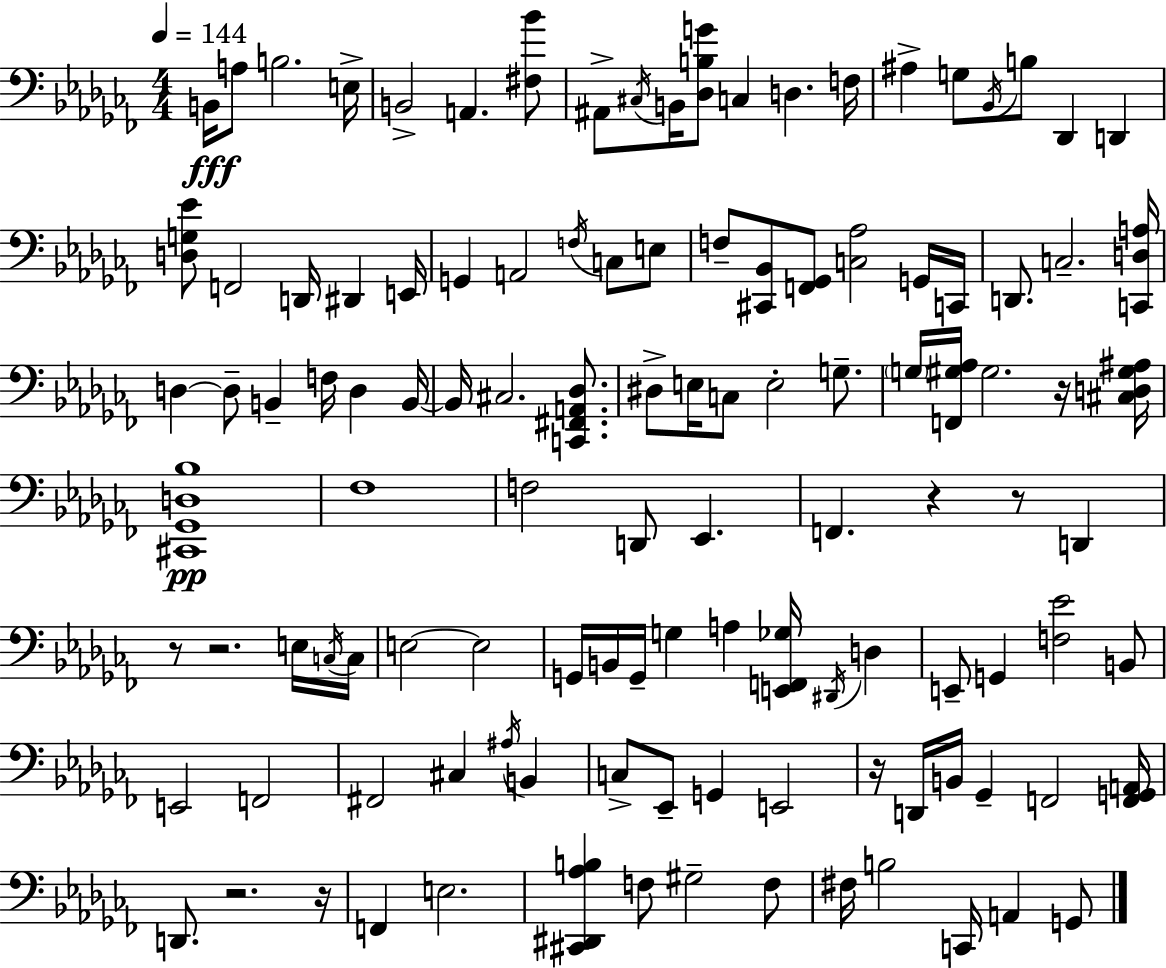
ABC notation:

X:1
T:
M:4/4
L:1/8
Q:1/4=144
K:Abm clef=bass
!fff!=B,,/2 =A, =B,6 !accent!=E,/2 | !accent!=B,,4 =A,,3 [^F,_B] | !accent!^A,, {/^C,/2} =B,,/2 [D,=B,=G] =C,2 =D,3 =F,/2 | !accent!^A,2 =G, {/B,,/2} =B, D,,2 =D,,2 |
[=D,=G,E] =F,,4 =D,,/2 ^D,,2 =E,,/2 | =G,,2 =A,,4 {/=F,/2} =C, =E, | !tenuto!=F, [^C,,B,,] [=F,,G,,] [=C,A,]4 =G,,/2 =C,,/2 | =D,,3/2 !tenuto!=C,6 [=C,,=D,=A,]/2 |
=D,2- !tenuto!=D, !tenuto!=B,,2 =F,/2 =D,2 =B,,/2- | =B,,/2 ^C,6 [=C,,^F,,=A,,D,]3/2 | !accent!^D, =E,/2 =C, .=E,4 !tenuto!=G,3/2 | =G,/2 [=F,,^G,A,]/2 ^G,6 z/2 [^C,=D,^G,^A,]/2 |
!pp![^C,,G,,=D,B,]8 | F,8 | =F,4 =D,, E,,3 | =F,,3 z2 z =D,,2 |
z z6 =E,/2 {/=C,/2} =C,/2 | =E,4- =E,4 | =G,,/2 =B,,/2 !tenuto!=G,,/2 =G,2 =A,2 [=E,,=F,,_G,]/2 {/^D,,/2} =D,2 | !tenuto!=E,, =G,,2 [=F,_E]4 =B,, |
=E,,4 =F,,4 | ^F,,4 ^C,2 {/^A,/2} =B,,2 | !accent!=C, !tenuto!E,, =G,,2 =E,,4 | z/2 =D,,/2 =B,,/2 !tenuto!G,,2 =F,,4 [=F,,=G,,=A,,]/2 |
=D,,3/2 z6 z/2 | =F,,2 =E,6 | [^C,,^D,,A,=B,]2 =F, !tenuto!^G,4 =F, | ^F,/2 =B,4 =C,,/2 =A,,2 =G,, |]